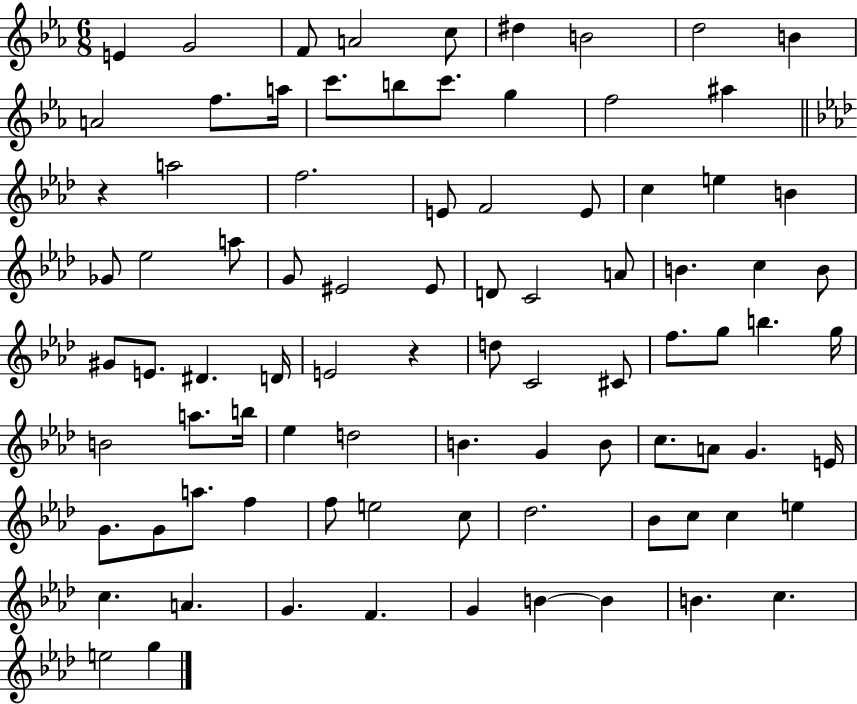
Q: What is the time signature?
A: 6/8